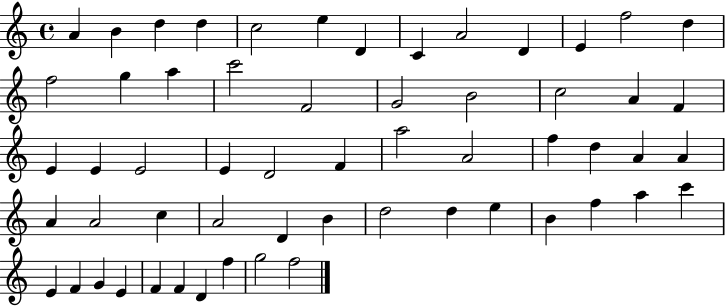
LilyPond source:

{
  \clef treble
  \time 4/4
  \defaultTimeSignature
  \key c \major
  a'4 b'4 d''4 d''4 | c''2 e''4 d'4 | c'4 a'2 d'4 | e'4 f''2 d''4 | \break f''2 g''4 a''4 | c'''2 f'2 | g'2 b'2 | c''2 a'4 f'4 | \break e'4 e'4 e'2 | e'4 d'2 f'4 | a''2 a'2 | f''4 d''4 a'4 a'4 | \break a'4 a'2 c''4 | a'2 d'4 b'4 | d''2 d''4 e''4 | b'4 f''4 a''4 c'''4 | \break e'4 f'4 g'4 e'4 | f'4 f'4 d'4 f''4 | g''2 f''2 | \bar "|."
}